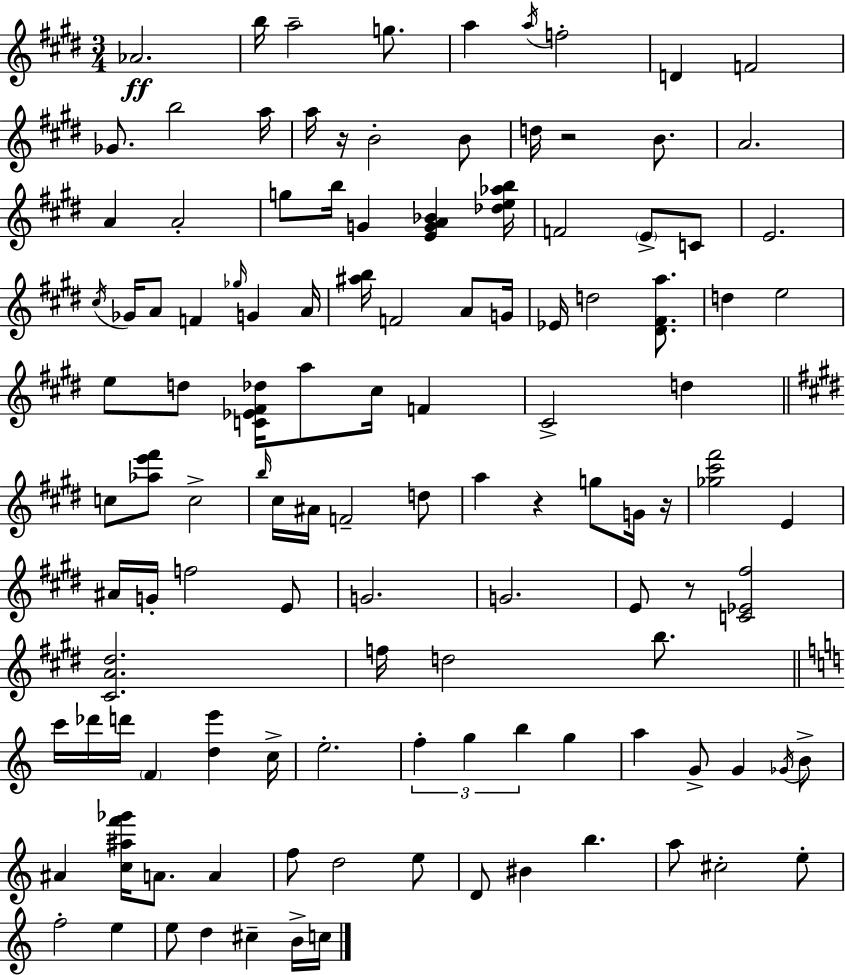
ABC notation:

X:1
T:
M:3/4
L:1/8
K:E
!ff!_A6 | b/2 !tenuto!a4 =g3/2 | a2 {/a/2} .=f4 | =D2 =F4 |
_G3/2 b4 a/2 | a/2 z/2 .B4 B | =d/2 z4 B3/2 | A6 |
A2 .A4 | =g b/2 =G2 [E=GA_B]2 [_de_a=b]/2 | =F4 !accent!E =C | E6 |
{/c/2} _G/2 A =F2 {_g/2} =G2 A/2 | [^ab]/2 =F4 =A =G/2 | _E/2 =d4 [^DFa]3/2 | =d2 e4 |
e =d [=C_EF_d]/2 a ^c/2 =F2 | !accent!C4 =d2 ||
K:E
=c [_ae'f'] !accent!=c4 | {b/2} c/2 ^A/2 !tenuto!=F4 =d | a2 z2 =g =G/2 z/2 | [_gc'f']4 E2 |
^A/2 .=G/2 =f4 E | =G6 | =G6 | E z [=C_Ef]4 |
[CAd]6 | =f/2 =d4 b3/2 ||
K:Am
c'/2 _d'/2 =d'/2 F2 [=de']2 !accent!c/2 | .e6 | (3.f2 g2 b2 g2 | a2 !accent!G G2 {/_G/2} !accent!B |
^A2 [c^af'_g']/2 =A3/2 =A2 | f d4 e | D ^B2 =b3 | a .^c4 .e |
.f4 e2 | e d2 !tenuto!^c2 !accent!B/2 =c/2 |]